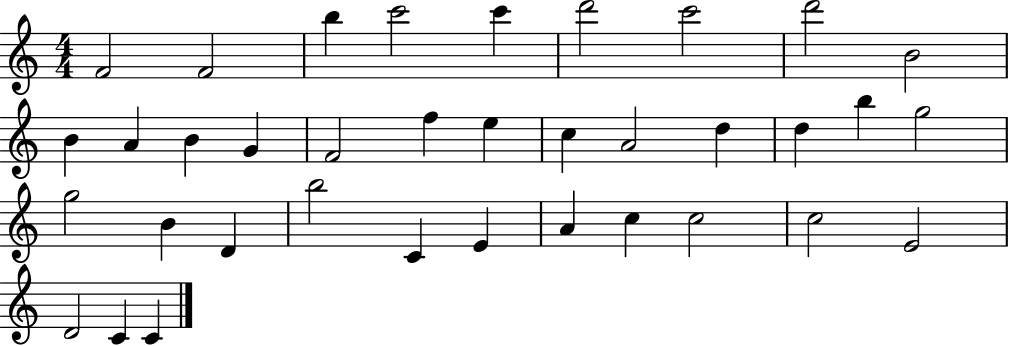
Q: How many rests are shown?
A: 0